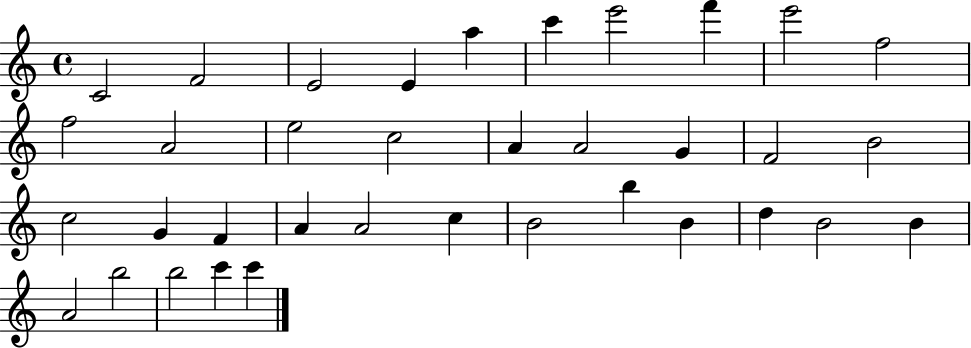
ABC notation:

X:1
T:
M:C
L:1/8
K:C
C4 F4 | E4 E2 a2 | c'2 e'4 f'2 | e'4 f4 |
f4 A4 | e4 c4 | A2 A4 G2 | F4 B4 |
c4 G2 F2 | A2 A4 c2 | B4 b2 B2 | d2 B4 B2 |
A4 b4 | b4 c'2 c'2 |]